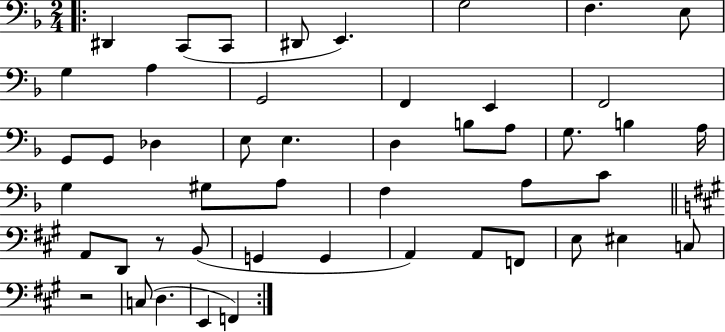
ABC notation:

X:1
T:
M:2/4
L:1/8
K:F clef=bass
|: ^D,,2 (C,, C,, | ^D,, E,,3) | G,4 | F,3 E, |
G,2 A,2 | G,,4 | F,,2 E,,2 | F,,4 |
G,, G,, _D,2 | E, E,3 | D,2 =B, A, | G,3/2 =B,2 A,/2 |
G,2 ^G, A, | F,2 A, C ||
K:A clef=bass
A,, D,, z (B,, | =G,,2 =G,,2 | A,,2) A,, =F,, | E, ^E,2 =C, |
z4 | (=C, D,3 | E,,2 =F,,2) :|